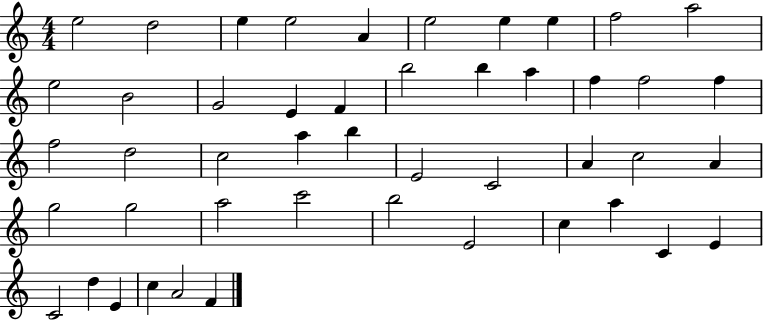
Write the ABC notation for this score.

X:1
T:
M:4/4
L:1/8
K:C
e4 d4 | e2 e4 A2 | e4 e2 e2 | f4 a4 |
e4 B4 | G4 E2 F2 | b4 b2 a2 | f2 f4 f2 |
f4 d4 | c4 a2 b2 | E4 C4 | A2 c4 A2 |
g4 g4 | a4 c'4 | b4 E4 | c2 a2 C2 E2 |
C4 d2 E2 | c2 A4 F2 |]